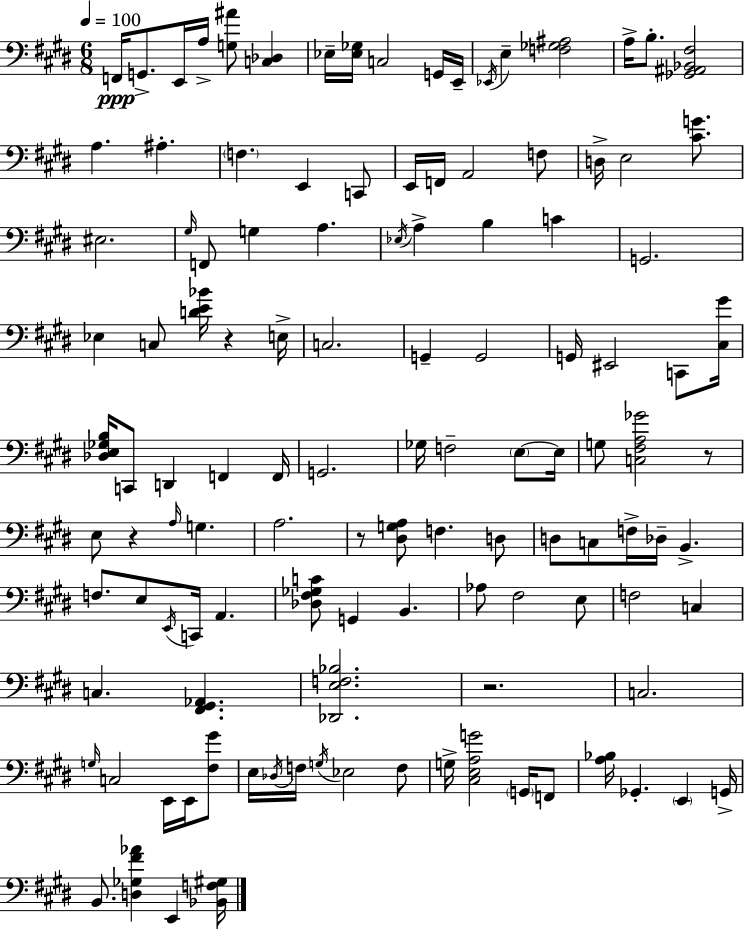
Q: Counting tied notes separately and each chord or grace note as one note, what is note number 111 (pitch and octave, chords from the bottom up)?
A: B2